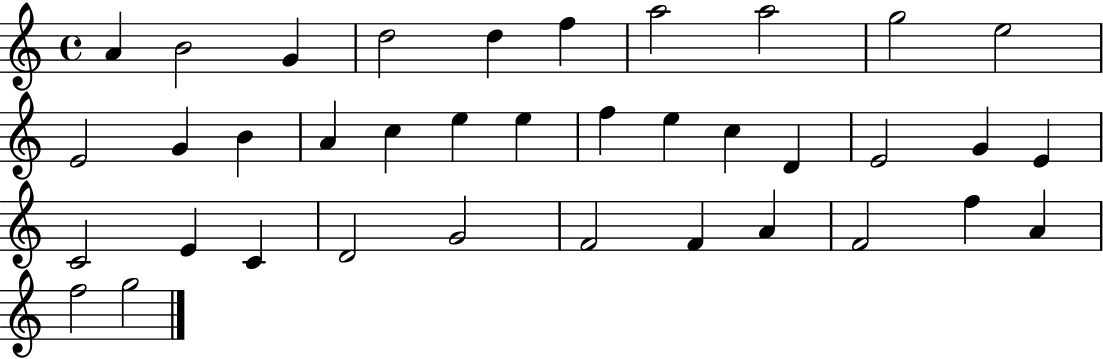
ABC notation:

X:1
T:
M:C
L:1/8
K:C
A2 B4 G2 | d4 d2 f2 | a4 a4 | g4 e4 |
E4 G2 B2 | A2 c2 e2 e2 | f2 e2 c2 D2 | E4 G2 E2 |
C4 E2 C2 | D4 G4 | F4 F2 A2 | F4 f2 A2 |
f4 g4 |]